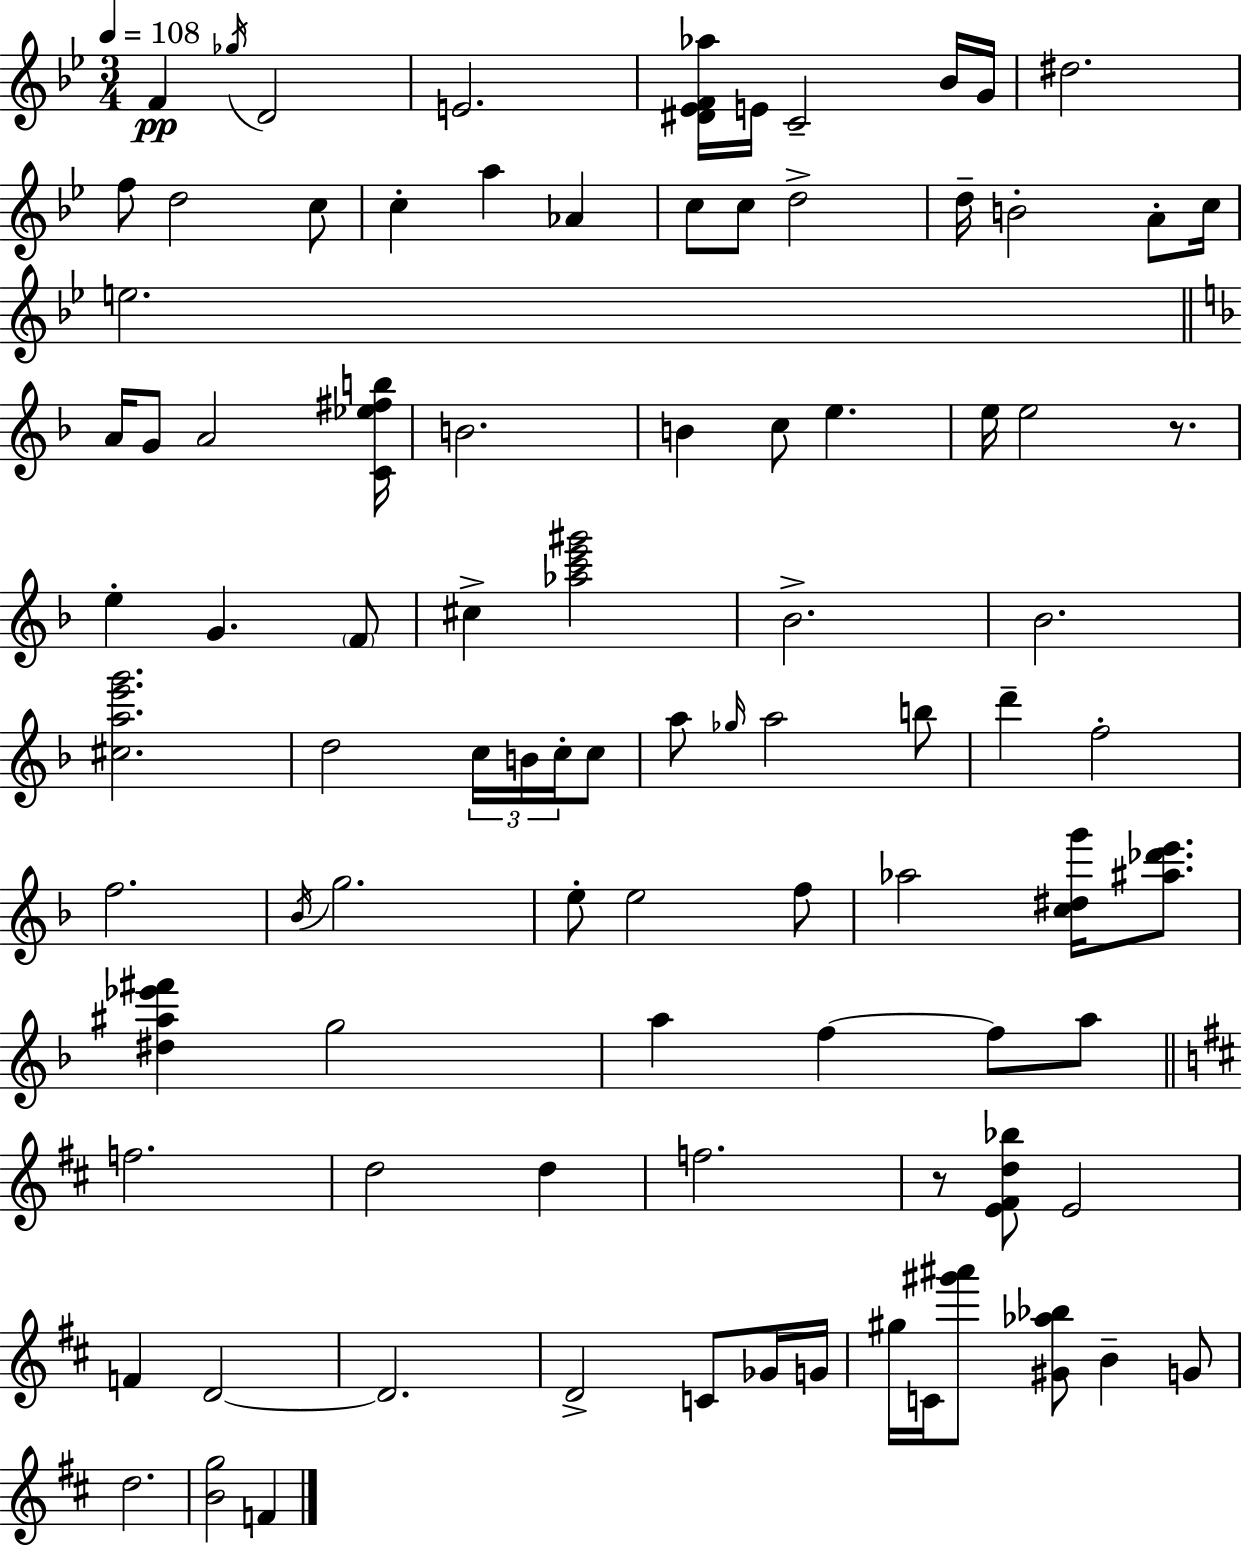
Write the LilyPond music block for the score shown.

{
  \clef treble
  \numericTimeSignature
  \time 3/4
  \key g \minor
  \tempo 4 = 108
  f'4\pp \acciaccatura { ges''16 } d'2 | e'2. | <dis' ees' f' aes''>16 e'16 c'2-- bes'16 g'16 | dis''2. | \break f''8 d''2 c''8 | c''4-. a''4 aes'4 | c''8 c''8 d''2-> | d''16-- b'2-. a'8-. c''16 | \break e''2. | \bar "||" \break \key f \major a'16 g'8 a'2 <c' ees'' fis'' b''>16 | b'2. | b'4 c''8 e''4. | e''16 e''2 r8. | \break e''4-. g'4. \parenthesize f'8 | cis''4-> <aes'' c''' e''' gis'''>2 | bes'2.-> | bes'2. | \break <cis'' a'' e''' g'''>2. | d''2 \tuplet 3/2 { c''16 b'16 c''16-. } c''8 | a''8 \grace { ges''16 } a''2 b''8 | d'''4-- f''2-. | \break f''2. | \acciaccatura { bes'16 } g''2. | e''8-. e''2 f''8 | aes''2 <c'' dis'' g'''>16 <ais'' des''' e'''>8. | \break <dis'' ais'' ees''' fis'''>4 g''2 | a''4 f''4~ f''8 a''8 | \bar "||" \break \key d \major f''2. | d''2 d''4 | f''2. | r8 <e' fis' d'' bes''>8 e'2 | \break f'4 d'2~ | d'2. | d'2-> c'8 ges'16 g'16 | gis''16 c'16 <gis''' ais'''>8 <gis' aes'' bes''>8 b'4-- g'8 | \break d''2. | <b' g''>2 f'4 | \bar "|."
}